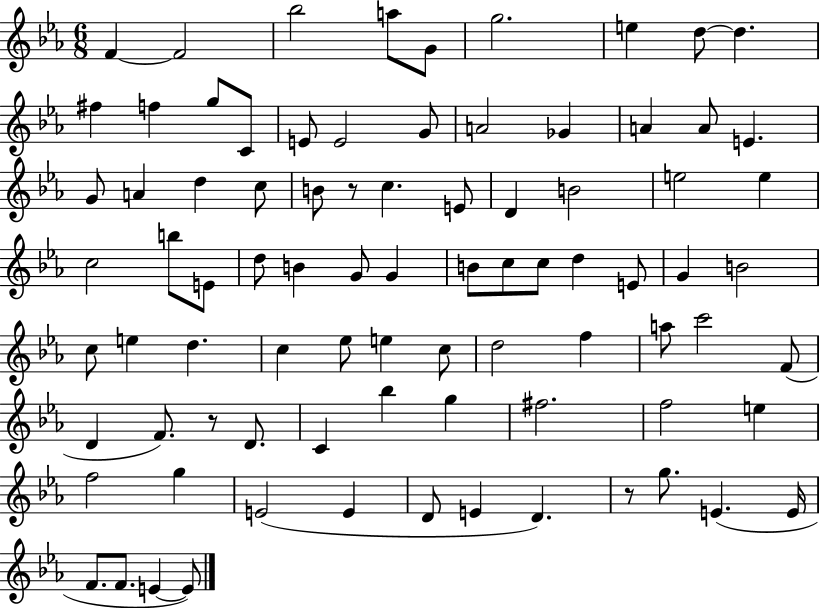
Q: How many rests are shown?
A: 3